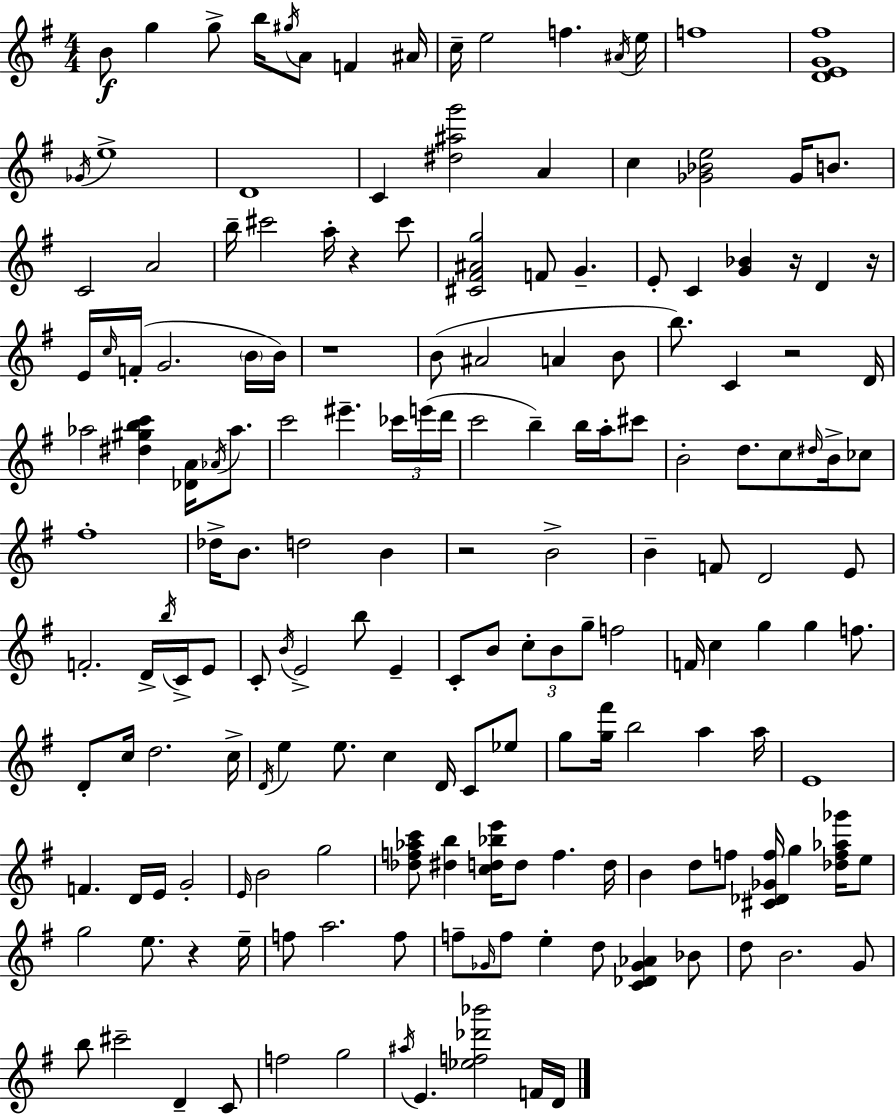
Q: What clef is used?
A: treble